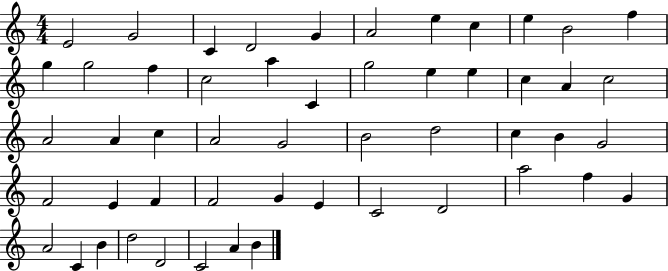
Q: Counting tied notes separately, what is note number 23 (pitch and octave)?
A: C5